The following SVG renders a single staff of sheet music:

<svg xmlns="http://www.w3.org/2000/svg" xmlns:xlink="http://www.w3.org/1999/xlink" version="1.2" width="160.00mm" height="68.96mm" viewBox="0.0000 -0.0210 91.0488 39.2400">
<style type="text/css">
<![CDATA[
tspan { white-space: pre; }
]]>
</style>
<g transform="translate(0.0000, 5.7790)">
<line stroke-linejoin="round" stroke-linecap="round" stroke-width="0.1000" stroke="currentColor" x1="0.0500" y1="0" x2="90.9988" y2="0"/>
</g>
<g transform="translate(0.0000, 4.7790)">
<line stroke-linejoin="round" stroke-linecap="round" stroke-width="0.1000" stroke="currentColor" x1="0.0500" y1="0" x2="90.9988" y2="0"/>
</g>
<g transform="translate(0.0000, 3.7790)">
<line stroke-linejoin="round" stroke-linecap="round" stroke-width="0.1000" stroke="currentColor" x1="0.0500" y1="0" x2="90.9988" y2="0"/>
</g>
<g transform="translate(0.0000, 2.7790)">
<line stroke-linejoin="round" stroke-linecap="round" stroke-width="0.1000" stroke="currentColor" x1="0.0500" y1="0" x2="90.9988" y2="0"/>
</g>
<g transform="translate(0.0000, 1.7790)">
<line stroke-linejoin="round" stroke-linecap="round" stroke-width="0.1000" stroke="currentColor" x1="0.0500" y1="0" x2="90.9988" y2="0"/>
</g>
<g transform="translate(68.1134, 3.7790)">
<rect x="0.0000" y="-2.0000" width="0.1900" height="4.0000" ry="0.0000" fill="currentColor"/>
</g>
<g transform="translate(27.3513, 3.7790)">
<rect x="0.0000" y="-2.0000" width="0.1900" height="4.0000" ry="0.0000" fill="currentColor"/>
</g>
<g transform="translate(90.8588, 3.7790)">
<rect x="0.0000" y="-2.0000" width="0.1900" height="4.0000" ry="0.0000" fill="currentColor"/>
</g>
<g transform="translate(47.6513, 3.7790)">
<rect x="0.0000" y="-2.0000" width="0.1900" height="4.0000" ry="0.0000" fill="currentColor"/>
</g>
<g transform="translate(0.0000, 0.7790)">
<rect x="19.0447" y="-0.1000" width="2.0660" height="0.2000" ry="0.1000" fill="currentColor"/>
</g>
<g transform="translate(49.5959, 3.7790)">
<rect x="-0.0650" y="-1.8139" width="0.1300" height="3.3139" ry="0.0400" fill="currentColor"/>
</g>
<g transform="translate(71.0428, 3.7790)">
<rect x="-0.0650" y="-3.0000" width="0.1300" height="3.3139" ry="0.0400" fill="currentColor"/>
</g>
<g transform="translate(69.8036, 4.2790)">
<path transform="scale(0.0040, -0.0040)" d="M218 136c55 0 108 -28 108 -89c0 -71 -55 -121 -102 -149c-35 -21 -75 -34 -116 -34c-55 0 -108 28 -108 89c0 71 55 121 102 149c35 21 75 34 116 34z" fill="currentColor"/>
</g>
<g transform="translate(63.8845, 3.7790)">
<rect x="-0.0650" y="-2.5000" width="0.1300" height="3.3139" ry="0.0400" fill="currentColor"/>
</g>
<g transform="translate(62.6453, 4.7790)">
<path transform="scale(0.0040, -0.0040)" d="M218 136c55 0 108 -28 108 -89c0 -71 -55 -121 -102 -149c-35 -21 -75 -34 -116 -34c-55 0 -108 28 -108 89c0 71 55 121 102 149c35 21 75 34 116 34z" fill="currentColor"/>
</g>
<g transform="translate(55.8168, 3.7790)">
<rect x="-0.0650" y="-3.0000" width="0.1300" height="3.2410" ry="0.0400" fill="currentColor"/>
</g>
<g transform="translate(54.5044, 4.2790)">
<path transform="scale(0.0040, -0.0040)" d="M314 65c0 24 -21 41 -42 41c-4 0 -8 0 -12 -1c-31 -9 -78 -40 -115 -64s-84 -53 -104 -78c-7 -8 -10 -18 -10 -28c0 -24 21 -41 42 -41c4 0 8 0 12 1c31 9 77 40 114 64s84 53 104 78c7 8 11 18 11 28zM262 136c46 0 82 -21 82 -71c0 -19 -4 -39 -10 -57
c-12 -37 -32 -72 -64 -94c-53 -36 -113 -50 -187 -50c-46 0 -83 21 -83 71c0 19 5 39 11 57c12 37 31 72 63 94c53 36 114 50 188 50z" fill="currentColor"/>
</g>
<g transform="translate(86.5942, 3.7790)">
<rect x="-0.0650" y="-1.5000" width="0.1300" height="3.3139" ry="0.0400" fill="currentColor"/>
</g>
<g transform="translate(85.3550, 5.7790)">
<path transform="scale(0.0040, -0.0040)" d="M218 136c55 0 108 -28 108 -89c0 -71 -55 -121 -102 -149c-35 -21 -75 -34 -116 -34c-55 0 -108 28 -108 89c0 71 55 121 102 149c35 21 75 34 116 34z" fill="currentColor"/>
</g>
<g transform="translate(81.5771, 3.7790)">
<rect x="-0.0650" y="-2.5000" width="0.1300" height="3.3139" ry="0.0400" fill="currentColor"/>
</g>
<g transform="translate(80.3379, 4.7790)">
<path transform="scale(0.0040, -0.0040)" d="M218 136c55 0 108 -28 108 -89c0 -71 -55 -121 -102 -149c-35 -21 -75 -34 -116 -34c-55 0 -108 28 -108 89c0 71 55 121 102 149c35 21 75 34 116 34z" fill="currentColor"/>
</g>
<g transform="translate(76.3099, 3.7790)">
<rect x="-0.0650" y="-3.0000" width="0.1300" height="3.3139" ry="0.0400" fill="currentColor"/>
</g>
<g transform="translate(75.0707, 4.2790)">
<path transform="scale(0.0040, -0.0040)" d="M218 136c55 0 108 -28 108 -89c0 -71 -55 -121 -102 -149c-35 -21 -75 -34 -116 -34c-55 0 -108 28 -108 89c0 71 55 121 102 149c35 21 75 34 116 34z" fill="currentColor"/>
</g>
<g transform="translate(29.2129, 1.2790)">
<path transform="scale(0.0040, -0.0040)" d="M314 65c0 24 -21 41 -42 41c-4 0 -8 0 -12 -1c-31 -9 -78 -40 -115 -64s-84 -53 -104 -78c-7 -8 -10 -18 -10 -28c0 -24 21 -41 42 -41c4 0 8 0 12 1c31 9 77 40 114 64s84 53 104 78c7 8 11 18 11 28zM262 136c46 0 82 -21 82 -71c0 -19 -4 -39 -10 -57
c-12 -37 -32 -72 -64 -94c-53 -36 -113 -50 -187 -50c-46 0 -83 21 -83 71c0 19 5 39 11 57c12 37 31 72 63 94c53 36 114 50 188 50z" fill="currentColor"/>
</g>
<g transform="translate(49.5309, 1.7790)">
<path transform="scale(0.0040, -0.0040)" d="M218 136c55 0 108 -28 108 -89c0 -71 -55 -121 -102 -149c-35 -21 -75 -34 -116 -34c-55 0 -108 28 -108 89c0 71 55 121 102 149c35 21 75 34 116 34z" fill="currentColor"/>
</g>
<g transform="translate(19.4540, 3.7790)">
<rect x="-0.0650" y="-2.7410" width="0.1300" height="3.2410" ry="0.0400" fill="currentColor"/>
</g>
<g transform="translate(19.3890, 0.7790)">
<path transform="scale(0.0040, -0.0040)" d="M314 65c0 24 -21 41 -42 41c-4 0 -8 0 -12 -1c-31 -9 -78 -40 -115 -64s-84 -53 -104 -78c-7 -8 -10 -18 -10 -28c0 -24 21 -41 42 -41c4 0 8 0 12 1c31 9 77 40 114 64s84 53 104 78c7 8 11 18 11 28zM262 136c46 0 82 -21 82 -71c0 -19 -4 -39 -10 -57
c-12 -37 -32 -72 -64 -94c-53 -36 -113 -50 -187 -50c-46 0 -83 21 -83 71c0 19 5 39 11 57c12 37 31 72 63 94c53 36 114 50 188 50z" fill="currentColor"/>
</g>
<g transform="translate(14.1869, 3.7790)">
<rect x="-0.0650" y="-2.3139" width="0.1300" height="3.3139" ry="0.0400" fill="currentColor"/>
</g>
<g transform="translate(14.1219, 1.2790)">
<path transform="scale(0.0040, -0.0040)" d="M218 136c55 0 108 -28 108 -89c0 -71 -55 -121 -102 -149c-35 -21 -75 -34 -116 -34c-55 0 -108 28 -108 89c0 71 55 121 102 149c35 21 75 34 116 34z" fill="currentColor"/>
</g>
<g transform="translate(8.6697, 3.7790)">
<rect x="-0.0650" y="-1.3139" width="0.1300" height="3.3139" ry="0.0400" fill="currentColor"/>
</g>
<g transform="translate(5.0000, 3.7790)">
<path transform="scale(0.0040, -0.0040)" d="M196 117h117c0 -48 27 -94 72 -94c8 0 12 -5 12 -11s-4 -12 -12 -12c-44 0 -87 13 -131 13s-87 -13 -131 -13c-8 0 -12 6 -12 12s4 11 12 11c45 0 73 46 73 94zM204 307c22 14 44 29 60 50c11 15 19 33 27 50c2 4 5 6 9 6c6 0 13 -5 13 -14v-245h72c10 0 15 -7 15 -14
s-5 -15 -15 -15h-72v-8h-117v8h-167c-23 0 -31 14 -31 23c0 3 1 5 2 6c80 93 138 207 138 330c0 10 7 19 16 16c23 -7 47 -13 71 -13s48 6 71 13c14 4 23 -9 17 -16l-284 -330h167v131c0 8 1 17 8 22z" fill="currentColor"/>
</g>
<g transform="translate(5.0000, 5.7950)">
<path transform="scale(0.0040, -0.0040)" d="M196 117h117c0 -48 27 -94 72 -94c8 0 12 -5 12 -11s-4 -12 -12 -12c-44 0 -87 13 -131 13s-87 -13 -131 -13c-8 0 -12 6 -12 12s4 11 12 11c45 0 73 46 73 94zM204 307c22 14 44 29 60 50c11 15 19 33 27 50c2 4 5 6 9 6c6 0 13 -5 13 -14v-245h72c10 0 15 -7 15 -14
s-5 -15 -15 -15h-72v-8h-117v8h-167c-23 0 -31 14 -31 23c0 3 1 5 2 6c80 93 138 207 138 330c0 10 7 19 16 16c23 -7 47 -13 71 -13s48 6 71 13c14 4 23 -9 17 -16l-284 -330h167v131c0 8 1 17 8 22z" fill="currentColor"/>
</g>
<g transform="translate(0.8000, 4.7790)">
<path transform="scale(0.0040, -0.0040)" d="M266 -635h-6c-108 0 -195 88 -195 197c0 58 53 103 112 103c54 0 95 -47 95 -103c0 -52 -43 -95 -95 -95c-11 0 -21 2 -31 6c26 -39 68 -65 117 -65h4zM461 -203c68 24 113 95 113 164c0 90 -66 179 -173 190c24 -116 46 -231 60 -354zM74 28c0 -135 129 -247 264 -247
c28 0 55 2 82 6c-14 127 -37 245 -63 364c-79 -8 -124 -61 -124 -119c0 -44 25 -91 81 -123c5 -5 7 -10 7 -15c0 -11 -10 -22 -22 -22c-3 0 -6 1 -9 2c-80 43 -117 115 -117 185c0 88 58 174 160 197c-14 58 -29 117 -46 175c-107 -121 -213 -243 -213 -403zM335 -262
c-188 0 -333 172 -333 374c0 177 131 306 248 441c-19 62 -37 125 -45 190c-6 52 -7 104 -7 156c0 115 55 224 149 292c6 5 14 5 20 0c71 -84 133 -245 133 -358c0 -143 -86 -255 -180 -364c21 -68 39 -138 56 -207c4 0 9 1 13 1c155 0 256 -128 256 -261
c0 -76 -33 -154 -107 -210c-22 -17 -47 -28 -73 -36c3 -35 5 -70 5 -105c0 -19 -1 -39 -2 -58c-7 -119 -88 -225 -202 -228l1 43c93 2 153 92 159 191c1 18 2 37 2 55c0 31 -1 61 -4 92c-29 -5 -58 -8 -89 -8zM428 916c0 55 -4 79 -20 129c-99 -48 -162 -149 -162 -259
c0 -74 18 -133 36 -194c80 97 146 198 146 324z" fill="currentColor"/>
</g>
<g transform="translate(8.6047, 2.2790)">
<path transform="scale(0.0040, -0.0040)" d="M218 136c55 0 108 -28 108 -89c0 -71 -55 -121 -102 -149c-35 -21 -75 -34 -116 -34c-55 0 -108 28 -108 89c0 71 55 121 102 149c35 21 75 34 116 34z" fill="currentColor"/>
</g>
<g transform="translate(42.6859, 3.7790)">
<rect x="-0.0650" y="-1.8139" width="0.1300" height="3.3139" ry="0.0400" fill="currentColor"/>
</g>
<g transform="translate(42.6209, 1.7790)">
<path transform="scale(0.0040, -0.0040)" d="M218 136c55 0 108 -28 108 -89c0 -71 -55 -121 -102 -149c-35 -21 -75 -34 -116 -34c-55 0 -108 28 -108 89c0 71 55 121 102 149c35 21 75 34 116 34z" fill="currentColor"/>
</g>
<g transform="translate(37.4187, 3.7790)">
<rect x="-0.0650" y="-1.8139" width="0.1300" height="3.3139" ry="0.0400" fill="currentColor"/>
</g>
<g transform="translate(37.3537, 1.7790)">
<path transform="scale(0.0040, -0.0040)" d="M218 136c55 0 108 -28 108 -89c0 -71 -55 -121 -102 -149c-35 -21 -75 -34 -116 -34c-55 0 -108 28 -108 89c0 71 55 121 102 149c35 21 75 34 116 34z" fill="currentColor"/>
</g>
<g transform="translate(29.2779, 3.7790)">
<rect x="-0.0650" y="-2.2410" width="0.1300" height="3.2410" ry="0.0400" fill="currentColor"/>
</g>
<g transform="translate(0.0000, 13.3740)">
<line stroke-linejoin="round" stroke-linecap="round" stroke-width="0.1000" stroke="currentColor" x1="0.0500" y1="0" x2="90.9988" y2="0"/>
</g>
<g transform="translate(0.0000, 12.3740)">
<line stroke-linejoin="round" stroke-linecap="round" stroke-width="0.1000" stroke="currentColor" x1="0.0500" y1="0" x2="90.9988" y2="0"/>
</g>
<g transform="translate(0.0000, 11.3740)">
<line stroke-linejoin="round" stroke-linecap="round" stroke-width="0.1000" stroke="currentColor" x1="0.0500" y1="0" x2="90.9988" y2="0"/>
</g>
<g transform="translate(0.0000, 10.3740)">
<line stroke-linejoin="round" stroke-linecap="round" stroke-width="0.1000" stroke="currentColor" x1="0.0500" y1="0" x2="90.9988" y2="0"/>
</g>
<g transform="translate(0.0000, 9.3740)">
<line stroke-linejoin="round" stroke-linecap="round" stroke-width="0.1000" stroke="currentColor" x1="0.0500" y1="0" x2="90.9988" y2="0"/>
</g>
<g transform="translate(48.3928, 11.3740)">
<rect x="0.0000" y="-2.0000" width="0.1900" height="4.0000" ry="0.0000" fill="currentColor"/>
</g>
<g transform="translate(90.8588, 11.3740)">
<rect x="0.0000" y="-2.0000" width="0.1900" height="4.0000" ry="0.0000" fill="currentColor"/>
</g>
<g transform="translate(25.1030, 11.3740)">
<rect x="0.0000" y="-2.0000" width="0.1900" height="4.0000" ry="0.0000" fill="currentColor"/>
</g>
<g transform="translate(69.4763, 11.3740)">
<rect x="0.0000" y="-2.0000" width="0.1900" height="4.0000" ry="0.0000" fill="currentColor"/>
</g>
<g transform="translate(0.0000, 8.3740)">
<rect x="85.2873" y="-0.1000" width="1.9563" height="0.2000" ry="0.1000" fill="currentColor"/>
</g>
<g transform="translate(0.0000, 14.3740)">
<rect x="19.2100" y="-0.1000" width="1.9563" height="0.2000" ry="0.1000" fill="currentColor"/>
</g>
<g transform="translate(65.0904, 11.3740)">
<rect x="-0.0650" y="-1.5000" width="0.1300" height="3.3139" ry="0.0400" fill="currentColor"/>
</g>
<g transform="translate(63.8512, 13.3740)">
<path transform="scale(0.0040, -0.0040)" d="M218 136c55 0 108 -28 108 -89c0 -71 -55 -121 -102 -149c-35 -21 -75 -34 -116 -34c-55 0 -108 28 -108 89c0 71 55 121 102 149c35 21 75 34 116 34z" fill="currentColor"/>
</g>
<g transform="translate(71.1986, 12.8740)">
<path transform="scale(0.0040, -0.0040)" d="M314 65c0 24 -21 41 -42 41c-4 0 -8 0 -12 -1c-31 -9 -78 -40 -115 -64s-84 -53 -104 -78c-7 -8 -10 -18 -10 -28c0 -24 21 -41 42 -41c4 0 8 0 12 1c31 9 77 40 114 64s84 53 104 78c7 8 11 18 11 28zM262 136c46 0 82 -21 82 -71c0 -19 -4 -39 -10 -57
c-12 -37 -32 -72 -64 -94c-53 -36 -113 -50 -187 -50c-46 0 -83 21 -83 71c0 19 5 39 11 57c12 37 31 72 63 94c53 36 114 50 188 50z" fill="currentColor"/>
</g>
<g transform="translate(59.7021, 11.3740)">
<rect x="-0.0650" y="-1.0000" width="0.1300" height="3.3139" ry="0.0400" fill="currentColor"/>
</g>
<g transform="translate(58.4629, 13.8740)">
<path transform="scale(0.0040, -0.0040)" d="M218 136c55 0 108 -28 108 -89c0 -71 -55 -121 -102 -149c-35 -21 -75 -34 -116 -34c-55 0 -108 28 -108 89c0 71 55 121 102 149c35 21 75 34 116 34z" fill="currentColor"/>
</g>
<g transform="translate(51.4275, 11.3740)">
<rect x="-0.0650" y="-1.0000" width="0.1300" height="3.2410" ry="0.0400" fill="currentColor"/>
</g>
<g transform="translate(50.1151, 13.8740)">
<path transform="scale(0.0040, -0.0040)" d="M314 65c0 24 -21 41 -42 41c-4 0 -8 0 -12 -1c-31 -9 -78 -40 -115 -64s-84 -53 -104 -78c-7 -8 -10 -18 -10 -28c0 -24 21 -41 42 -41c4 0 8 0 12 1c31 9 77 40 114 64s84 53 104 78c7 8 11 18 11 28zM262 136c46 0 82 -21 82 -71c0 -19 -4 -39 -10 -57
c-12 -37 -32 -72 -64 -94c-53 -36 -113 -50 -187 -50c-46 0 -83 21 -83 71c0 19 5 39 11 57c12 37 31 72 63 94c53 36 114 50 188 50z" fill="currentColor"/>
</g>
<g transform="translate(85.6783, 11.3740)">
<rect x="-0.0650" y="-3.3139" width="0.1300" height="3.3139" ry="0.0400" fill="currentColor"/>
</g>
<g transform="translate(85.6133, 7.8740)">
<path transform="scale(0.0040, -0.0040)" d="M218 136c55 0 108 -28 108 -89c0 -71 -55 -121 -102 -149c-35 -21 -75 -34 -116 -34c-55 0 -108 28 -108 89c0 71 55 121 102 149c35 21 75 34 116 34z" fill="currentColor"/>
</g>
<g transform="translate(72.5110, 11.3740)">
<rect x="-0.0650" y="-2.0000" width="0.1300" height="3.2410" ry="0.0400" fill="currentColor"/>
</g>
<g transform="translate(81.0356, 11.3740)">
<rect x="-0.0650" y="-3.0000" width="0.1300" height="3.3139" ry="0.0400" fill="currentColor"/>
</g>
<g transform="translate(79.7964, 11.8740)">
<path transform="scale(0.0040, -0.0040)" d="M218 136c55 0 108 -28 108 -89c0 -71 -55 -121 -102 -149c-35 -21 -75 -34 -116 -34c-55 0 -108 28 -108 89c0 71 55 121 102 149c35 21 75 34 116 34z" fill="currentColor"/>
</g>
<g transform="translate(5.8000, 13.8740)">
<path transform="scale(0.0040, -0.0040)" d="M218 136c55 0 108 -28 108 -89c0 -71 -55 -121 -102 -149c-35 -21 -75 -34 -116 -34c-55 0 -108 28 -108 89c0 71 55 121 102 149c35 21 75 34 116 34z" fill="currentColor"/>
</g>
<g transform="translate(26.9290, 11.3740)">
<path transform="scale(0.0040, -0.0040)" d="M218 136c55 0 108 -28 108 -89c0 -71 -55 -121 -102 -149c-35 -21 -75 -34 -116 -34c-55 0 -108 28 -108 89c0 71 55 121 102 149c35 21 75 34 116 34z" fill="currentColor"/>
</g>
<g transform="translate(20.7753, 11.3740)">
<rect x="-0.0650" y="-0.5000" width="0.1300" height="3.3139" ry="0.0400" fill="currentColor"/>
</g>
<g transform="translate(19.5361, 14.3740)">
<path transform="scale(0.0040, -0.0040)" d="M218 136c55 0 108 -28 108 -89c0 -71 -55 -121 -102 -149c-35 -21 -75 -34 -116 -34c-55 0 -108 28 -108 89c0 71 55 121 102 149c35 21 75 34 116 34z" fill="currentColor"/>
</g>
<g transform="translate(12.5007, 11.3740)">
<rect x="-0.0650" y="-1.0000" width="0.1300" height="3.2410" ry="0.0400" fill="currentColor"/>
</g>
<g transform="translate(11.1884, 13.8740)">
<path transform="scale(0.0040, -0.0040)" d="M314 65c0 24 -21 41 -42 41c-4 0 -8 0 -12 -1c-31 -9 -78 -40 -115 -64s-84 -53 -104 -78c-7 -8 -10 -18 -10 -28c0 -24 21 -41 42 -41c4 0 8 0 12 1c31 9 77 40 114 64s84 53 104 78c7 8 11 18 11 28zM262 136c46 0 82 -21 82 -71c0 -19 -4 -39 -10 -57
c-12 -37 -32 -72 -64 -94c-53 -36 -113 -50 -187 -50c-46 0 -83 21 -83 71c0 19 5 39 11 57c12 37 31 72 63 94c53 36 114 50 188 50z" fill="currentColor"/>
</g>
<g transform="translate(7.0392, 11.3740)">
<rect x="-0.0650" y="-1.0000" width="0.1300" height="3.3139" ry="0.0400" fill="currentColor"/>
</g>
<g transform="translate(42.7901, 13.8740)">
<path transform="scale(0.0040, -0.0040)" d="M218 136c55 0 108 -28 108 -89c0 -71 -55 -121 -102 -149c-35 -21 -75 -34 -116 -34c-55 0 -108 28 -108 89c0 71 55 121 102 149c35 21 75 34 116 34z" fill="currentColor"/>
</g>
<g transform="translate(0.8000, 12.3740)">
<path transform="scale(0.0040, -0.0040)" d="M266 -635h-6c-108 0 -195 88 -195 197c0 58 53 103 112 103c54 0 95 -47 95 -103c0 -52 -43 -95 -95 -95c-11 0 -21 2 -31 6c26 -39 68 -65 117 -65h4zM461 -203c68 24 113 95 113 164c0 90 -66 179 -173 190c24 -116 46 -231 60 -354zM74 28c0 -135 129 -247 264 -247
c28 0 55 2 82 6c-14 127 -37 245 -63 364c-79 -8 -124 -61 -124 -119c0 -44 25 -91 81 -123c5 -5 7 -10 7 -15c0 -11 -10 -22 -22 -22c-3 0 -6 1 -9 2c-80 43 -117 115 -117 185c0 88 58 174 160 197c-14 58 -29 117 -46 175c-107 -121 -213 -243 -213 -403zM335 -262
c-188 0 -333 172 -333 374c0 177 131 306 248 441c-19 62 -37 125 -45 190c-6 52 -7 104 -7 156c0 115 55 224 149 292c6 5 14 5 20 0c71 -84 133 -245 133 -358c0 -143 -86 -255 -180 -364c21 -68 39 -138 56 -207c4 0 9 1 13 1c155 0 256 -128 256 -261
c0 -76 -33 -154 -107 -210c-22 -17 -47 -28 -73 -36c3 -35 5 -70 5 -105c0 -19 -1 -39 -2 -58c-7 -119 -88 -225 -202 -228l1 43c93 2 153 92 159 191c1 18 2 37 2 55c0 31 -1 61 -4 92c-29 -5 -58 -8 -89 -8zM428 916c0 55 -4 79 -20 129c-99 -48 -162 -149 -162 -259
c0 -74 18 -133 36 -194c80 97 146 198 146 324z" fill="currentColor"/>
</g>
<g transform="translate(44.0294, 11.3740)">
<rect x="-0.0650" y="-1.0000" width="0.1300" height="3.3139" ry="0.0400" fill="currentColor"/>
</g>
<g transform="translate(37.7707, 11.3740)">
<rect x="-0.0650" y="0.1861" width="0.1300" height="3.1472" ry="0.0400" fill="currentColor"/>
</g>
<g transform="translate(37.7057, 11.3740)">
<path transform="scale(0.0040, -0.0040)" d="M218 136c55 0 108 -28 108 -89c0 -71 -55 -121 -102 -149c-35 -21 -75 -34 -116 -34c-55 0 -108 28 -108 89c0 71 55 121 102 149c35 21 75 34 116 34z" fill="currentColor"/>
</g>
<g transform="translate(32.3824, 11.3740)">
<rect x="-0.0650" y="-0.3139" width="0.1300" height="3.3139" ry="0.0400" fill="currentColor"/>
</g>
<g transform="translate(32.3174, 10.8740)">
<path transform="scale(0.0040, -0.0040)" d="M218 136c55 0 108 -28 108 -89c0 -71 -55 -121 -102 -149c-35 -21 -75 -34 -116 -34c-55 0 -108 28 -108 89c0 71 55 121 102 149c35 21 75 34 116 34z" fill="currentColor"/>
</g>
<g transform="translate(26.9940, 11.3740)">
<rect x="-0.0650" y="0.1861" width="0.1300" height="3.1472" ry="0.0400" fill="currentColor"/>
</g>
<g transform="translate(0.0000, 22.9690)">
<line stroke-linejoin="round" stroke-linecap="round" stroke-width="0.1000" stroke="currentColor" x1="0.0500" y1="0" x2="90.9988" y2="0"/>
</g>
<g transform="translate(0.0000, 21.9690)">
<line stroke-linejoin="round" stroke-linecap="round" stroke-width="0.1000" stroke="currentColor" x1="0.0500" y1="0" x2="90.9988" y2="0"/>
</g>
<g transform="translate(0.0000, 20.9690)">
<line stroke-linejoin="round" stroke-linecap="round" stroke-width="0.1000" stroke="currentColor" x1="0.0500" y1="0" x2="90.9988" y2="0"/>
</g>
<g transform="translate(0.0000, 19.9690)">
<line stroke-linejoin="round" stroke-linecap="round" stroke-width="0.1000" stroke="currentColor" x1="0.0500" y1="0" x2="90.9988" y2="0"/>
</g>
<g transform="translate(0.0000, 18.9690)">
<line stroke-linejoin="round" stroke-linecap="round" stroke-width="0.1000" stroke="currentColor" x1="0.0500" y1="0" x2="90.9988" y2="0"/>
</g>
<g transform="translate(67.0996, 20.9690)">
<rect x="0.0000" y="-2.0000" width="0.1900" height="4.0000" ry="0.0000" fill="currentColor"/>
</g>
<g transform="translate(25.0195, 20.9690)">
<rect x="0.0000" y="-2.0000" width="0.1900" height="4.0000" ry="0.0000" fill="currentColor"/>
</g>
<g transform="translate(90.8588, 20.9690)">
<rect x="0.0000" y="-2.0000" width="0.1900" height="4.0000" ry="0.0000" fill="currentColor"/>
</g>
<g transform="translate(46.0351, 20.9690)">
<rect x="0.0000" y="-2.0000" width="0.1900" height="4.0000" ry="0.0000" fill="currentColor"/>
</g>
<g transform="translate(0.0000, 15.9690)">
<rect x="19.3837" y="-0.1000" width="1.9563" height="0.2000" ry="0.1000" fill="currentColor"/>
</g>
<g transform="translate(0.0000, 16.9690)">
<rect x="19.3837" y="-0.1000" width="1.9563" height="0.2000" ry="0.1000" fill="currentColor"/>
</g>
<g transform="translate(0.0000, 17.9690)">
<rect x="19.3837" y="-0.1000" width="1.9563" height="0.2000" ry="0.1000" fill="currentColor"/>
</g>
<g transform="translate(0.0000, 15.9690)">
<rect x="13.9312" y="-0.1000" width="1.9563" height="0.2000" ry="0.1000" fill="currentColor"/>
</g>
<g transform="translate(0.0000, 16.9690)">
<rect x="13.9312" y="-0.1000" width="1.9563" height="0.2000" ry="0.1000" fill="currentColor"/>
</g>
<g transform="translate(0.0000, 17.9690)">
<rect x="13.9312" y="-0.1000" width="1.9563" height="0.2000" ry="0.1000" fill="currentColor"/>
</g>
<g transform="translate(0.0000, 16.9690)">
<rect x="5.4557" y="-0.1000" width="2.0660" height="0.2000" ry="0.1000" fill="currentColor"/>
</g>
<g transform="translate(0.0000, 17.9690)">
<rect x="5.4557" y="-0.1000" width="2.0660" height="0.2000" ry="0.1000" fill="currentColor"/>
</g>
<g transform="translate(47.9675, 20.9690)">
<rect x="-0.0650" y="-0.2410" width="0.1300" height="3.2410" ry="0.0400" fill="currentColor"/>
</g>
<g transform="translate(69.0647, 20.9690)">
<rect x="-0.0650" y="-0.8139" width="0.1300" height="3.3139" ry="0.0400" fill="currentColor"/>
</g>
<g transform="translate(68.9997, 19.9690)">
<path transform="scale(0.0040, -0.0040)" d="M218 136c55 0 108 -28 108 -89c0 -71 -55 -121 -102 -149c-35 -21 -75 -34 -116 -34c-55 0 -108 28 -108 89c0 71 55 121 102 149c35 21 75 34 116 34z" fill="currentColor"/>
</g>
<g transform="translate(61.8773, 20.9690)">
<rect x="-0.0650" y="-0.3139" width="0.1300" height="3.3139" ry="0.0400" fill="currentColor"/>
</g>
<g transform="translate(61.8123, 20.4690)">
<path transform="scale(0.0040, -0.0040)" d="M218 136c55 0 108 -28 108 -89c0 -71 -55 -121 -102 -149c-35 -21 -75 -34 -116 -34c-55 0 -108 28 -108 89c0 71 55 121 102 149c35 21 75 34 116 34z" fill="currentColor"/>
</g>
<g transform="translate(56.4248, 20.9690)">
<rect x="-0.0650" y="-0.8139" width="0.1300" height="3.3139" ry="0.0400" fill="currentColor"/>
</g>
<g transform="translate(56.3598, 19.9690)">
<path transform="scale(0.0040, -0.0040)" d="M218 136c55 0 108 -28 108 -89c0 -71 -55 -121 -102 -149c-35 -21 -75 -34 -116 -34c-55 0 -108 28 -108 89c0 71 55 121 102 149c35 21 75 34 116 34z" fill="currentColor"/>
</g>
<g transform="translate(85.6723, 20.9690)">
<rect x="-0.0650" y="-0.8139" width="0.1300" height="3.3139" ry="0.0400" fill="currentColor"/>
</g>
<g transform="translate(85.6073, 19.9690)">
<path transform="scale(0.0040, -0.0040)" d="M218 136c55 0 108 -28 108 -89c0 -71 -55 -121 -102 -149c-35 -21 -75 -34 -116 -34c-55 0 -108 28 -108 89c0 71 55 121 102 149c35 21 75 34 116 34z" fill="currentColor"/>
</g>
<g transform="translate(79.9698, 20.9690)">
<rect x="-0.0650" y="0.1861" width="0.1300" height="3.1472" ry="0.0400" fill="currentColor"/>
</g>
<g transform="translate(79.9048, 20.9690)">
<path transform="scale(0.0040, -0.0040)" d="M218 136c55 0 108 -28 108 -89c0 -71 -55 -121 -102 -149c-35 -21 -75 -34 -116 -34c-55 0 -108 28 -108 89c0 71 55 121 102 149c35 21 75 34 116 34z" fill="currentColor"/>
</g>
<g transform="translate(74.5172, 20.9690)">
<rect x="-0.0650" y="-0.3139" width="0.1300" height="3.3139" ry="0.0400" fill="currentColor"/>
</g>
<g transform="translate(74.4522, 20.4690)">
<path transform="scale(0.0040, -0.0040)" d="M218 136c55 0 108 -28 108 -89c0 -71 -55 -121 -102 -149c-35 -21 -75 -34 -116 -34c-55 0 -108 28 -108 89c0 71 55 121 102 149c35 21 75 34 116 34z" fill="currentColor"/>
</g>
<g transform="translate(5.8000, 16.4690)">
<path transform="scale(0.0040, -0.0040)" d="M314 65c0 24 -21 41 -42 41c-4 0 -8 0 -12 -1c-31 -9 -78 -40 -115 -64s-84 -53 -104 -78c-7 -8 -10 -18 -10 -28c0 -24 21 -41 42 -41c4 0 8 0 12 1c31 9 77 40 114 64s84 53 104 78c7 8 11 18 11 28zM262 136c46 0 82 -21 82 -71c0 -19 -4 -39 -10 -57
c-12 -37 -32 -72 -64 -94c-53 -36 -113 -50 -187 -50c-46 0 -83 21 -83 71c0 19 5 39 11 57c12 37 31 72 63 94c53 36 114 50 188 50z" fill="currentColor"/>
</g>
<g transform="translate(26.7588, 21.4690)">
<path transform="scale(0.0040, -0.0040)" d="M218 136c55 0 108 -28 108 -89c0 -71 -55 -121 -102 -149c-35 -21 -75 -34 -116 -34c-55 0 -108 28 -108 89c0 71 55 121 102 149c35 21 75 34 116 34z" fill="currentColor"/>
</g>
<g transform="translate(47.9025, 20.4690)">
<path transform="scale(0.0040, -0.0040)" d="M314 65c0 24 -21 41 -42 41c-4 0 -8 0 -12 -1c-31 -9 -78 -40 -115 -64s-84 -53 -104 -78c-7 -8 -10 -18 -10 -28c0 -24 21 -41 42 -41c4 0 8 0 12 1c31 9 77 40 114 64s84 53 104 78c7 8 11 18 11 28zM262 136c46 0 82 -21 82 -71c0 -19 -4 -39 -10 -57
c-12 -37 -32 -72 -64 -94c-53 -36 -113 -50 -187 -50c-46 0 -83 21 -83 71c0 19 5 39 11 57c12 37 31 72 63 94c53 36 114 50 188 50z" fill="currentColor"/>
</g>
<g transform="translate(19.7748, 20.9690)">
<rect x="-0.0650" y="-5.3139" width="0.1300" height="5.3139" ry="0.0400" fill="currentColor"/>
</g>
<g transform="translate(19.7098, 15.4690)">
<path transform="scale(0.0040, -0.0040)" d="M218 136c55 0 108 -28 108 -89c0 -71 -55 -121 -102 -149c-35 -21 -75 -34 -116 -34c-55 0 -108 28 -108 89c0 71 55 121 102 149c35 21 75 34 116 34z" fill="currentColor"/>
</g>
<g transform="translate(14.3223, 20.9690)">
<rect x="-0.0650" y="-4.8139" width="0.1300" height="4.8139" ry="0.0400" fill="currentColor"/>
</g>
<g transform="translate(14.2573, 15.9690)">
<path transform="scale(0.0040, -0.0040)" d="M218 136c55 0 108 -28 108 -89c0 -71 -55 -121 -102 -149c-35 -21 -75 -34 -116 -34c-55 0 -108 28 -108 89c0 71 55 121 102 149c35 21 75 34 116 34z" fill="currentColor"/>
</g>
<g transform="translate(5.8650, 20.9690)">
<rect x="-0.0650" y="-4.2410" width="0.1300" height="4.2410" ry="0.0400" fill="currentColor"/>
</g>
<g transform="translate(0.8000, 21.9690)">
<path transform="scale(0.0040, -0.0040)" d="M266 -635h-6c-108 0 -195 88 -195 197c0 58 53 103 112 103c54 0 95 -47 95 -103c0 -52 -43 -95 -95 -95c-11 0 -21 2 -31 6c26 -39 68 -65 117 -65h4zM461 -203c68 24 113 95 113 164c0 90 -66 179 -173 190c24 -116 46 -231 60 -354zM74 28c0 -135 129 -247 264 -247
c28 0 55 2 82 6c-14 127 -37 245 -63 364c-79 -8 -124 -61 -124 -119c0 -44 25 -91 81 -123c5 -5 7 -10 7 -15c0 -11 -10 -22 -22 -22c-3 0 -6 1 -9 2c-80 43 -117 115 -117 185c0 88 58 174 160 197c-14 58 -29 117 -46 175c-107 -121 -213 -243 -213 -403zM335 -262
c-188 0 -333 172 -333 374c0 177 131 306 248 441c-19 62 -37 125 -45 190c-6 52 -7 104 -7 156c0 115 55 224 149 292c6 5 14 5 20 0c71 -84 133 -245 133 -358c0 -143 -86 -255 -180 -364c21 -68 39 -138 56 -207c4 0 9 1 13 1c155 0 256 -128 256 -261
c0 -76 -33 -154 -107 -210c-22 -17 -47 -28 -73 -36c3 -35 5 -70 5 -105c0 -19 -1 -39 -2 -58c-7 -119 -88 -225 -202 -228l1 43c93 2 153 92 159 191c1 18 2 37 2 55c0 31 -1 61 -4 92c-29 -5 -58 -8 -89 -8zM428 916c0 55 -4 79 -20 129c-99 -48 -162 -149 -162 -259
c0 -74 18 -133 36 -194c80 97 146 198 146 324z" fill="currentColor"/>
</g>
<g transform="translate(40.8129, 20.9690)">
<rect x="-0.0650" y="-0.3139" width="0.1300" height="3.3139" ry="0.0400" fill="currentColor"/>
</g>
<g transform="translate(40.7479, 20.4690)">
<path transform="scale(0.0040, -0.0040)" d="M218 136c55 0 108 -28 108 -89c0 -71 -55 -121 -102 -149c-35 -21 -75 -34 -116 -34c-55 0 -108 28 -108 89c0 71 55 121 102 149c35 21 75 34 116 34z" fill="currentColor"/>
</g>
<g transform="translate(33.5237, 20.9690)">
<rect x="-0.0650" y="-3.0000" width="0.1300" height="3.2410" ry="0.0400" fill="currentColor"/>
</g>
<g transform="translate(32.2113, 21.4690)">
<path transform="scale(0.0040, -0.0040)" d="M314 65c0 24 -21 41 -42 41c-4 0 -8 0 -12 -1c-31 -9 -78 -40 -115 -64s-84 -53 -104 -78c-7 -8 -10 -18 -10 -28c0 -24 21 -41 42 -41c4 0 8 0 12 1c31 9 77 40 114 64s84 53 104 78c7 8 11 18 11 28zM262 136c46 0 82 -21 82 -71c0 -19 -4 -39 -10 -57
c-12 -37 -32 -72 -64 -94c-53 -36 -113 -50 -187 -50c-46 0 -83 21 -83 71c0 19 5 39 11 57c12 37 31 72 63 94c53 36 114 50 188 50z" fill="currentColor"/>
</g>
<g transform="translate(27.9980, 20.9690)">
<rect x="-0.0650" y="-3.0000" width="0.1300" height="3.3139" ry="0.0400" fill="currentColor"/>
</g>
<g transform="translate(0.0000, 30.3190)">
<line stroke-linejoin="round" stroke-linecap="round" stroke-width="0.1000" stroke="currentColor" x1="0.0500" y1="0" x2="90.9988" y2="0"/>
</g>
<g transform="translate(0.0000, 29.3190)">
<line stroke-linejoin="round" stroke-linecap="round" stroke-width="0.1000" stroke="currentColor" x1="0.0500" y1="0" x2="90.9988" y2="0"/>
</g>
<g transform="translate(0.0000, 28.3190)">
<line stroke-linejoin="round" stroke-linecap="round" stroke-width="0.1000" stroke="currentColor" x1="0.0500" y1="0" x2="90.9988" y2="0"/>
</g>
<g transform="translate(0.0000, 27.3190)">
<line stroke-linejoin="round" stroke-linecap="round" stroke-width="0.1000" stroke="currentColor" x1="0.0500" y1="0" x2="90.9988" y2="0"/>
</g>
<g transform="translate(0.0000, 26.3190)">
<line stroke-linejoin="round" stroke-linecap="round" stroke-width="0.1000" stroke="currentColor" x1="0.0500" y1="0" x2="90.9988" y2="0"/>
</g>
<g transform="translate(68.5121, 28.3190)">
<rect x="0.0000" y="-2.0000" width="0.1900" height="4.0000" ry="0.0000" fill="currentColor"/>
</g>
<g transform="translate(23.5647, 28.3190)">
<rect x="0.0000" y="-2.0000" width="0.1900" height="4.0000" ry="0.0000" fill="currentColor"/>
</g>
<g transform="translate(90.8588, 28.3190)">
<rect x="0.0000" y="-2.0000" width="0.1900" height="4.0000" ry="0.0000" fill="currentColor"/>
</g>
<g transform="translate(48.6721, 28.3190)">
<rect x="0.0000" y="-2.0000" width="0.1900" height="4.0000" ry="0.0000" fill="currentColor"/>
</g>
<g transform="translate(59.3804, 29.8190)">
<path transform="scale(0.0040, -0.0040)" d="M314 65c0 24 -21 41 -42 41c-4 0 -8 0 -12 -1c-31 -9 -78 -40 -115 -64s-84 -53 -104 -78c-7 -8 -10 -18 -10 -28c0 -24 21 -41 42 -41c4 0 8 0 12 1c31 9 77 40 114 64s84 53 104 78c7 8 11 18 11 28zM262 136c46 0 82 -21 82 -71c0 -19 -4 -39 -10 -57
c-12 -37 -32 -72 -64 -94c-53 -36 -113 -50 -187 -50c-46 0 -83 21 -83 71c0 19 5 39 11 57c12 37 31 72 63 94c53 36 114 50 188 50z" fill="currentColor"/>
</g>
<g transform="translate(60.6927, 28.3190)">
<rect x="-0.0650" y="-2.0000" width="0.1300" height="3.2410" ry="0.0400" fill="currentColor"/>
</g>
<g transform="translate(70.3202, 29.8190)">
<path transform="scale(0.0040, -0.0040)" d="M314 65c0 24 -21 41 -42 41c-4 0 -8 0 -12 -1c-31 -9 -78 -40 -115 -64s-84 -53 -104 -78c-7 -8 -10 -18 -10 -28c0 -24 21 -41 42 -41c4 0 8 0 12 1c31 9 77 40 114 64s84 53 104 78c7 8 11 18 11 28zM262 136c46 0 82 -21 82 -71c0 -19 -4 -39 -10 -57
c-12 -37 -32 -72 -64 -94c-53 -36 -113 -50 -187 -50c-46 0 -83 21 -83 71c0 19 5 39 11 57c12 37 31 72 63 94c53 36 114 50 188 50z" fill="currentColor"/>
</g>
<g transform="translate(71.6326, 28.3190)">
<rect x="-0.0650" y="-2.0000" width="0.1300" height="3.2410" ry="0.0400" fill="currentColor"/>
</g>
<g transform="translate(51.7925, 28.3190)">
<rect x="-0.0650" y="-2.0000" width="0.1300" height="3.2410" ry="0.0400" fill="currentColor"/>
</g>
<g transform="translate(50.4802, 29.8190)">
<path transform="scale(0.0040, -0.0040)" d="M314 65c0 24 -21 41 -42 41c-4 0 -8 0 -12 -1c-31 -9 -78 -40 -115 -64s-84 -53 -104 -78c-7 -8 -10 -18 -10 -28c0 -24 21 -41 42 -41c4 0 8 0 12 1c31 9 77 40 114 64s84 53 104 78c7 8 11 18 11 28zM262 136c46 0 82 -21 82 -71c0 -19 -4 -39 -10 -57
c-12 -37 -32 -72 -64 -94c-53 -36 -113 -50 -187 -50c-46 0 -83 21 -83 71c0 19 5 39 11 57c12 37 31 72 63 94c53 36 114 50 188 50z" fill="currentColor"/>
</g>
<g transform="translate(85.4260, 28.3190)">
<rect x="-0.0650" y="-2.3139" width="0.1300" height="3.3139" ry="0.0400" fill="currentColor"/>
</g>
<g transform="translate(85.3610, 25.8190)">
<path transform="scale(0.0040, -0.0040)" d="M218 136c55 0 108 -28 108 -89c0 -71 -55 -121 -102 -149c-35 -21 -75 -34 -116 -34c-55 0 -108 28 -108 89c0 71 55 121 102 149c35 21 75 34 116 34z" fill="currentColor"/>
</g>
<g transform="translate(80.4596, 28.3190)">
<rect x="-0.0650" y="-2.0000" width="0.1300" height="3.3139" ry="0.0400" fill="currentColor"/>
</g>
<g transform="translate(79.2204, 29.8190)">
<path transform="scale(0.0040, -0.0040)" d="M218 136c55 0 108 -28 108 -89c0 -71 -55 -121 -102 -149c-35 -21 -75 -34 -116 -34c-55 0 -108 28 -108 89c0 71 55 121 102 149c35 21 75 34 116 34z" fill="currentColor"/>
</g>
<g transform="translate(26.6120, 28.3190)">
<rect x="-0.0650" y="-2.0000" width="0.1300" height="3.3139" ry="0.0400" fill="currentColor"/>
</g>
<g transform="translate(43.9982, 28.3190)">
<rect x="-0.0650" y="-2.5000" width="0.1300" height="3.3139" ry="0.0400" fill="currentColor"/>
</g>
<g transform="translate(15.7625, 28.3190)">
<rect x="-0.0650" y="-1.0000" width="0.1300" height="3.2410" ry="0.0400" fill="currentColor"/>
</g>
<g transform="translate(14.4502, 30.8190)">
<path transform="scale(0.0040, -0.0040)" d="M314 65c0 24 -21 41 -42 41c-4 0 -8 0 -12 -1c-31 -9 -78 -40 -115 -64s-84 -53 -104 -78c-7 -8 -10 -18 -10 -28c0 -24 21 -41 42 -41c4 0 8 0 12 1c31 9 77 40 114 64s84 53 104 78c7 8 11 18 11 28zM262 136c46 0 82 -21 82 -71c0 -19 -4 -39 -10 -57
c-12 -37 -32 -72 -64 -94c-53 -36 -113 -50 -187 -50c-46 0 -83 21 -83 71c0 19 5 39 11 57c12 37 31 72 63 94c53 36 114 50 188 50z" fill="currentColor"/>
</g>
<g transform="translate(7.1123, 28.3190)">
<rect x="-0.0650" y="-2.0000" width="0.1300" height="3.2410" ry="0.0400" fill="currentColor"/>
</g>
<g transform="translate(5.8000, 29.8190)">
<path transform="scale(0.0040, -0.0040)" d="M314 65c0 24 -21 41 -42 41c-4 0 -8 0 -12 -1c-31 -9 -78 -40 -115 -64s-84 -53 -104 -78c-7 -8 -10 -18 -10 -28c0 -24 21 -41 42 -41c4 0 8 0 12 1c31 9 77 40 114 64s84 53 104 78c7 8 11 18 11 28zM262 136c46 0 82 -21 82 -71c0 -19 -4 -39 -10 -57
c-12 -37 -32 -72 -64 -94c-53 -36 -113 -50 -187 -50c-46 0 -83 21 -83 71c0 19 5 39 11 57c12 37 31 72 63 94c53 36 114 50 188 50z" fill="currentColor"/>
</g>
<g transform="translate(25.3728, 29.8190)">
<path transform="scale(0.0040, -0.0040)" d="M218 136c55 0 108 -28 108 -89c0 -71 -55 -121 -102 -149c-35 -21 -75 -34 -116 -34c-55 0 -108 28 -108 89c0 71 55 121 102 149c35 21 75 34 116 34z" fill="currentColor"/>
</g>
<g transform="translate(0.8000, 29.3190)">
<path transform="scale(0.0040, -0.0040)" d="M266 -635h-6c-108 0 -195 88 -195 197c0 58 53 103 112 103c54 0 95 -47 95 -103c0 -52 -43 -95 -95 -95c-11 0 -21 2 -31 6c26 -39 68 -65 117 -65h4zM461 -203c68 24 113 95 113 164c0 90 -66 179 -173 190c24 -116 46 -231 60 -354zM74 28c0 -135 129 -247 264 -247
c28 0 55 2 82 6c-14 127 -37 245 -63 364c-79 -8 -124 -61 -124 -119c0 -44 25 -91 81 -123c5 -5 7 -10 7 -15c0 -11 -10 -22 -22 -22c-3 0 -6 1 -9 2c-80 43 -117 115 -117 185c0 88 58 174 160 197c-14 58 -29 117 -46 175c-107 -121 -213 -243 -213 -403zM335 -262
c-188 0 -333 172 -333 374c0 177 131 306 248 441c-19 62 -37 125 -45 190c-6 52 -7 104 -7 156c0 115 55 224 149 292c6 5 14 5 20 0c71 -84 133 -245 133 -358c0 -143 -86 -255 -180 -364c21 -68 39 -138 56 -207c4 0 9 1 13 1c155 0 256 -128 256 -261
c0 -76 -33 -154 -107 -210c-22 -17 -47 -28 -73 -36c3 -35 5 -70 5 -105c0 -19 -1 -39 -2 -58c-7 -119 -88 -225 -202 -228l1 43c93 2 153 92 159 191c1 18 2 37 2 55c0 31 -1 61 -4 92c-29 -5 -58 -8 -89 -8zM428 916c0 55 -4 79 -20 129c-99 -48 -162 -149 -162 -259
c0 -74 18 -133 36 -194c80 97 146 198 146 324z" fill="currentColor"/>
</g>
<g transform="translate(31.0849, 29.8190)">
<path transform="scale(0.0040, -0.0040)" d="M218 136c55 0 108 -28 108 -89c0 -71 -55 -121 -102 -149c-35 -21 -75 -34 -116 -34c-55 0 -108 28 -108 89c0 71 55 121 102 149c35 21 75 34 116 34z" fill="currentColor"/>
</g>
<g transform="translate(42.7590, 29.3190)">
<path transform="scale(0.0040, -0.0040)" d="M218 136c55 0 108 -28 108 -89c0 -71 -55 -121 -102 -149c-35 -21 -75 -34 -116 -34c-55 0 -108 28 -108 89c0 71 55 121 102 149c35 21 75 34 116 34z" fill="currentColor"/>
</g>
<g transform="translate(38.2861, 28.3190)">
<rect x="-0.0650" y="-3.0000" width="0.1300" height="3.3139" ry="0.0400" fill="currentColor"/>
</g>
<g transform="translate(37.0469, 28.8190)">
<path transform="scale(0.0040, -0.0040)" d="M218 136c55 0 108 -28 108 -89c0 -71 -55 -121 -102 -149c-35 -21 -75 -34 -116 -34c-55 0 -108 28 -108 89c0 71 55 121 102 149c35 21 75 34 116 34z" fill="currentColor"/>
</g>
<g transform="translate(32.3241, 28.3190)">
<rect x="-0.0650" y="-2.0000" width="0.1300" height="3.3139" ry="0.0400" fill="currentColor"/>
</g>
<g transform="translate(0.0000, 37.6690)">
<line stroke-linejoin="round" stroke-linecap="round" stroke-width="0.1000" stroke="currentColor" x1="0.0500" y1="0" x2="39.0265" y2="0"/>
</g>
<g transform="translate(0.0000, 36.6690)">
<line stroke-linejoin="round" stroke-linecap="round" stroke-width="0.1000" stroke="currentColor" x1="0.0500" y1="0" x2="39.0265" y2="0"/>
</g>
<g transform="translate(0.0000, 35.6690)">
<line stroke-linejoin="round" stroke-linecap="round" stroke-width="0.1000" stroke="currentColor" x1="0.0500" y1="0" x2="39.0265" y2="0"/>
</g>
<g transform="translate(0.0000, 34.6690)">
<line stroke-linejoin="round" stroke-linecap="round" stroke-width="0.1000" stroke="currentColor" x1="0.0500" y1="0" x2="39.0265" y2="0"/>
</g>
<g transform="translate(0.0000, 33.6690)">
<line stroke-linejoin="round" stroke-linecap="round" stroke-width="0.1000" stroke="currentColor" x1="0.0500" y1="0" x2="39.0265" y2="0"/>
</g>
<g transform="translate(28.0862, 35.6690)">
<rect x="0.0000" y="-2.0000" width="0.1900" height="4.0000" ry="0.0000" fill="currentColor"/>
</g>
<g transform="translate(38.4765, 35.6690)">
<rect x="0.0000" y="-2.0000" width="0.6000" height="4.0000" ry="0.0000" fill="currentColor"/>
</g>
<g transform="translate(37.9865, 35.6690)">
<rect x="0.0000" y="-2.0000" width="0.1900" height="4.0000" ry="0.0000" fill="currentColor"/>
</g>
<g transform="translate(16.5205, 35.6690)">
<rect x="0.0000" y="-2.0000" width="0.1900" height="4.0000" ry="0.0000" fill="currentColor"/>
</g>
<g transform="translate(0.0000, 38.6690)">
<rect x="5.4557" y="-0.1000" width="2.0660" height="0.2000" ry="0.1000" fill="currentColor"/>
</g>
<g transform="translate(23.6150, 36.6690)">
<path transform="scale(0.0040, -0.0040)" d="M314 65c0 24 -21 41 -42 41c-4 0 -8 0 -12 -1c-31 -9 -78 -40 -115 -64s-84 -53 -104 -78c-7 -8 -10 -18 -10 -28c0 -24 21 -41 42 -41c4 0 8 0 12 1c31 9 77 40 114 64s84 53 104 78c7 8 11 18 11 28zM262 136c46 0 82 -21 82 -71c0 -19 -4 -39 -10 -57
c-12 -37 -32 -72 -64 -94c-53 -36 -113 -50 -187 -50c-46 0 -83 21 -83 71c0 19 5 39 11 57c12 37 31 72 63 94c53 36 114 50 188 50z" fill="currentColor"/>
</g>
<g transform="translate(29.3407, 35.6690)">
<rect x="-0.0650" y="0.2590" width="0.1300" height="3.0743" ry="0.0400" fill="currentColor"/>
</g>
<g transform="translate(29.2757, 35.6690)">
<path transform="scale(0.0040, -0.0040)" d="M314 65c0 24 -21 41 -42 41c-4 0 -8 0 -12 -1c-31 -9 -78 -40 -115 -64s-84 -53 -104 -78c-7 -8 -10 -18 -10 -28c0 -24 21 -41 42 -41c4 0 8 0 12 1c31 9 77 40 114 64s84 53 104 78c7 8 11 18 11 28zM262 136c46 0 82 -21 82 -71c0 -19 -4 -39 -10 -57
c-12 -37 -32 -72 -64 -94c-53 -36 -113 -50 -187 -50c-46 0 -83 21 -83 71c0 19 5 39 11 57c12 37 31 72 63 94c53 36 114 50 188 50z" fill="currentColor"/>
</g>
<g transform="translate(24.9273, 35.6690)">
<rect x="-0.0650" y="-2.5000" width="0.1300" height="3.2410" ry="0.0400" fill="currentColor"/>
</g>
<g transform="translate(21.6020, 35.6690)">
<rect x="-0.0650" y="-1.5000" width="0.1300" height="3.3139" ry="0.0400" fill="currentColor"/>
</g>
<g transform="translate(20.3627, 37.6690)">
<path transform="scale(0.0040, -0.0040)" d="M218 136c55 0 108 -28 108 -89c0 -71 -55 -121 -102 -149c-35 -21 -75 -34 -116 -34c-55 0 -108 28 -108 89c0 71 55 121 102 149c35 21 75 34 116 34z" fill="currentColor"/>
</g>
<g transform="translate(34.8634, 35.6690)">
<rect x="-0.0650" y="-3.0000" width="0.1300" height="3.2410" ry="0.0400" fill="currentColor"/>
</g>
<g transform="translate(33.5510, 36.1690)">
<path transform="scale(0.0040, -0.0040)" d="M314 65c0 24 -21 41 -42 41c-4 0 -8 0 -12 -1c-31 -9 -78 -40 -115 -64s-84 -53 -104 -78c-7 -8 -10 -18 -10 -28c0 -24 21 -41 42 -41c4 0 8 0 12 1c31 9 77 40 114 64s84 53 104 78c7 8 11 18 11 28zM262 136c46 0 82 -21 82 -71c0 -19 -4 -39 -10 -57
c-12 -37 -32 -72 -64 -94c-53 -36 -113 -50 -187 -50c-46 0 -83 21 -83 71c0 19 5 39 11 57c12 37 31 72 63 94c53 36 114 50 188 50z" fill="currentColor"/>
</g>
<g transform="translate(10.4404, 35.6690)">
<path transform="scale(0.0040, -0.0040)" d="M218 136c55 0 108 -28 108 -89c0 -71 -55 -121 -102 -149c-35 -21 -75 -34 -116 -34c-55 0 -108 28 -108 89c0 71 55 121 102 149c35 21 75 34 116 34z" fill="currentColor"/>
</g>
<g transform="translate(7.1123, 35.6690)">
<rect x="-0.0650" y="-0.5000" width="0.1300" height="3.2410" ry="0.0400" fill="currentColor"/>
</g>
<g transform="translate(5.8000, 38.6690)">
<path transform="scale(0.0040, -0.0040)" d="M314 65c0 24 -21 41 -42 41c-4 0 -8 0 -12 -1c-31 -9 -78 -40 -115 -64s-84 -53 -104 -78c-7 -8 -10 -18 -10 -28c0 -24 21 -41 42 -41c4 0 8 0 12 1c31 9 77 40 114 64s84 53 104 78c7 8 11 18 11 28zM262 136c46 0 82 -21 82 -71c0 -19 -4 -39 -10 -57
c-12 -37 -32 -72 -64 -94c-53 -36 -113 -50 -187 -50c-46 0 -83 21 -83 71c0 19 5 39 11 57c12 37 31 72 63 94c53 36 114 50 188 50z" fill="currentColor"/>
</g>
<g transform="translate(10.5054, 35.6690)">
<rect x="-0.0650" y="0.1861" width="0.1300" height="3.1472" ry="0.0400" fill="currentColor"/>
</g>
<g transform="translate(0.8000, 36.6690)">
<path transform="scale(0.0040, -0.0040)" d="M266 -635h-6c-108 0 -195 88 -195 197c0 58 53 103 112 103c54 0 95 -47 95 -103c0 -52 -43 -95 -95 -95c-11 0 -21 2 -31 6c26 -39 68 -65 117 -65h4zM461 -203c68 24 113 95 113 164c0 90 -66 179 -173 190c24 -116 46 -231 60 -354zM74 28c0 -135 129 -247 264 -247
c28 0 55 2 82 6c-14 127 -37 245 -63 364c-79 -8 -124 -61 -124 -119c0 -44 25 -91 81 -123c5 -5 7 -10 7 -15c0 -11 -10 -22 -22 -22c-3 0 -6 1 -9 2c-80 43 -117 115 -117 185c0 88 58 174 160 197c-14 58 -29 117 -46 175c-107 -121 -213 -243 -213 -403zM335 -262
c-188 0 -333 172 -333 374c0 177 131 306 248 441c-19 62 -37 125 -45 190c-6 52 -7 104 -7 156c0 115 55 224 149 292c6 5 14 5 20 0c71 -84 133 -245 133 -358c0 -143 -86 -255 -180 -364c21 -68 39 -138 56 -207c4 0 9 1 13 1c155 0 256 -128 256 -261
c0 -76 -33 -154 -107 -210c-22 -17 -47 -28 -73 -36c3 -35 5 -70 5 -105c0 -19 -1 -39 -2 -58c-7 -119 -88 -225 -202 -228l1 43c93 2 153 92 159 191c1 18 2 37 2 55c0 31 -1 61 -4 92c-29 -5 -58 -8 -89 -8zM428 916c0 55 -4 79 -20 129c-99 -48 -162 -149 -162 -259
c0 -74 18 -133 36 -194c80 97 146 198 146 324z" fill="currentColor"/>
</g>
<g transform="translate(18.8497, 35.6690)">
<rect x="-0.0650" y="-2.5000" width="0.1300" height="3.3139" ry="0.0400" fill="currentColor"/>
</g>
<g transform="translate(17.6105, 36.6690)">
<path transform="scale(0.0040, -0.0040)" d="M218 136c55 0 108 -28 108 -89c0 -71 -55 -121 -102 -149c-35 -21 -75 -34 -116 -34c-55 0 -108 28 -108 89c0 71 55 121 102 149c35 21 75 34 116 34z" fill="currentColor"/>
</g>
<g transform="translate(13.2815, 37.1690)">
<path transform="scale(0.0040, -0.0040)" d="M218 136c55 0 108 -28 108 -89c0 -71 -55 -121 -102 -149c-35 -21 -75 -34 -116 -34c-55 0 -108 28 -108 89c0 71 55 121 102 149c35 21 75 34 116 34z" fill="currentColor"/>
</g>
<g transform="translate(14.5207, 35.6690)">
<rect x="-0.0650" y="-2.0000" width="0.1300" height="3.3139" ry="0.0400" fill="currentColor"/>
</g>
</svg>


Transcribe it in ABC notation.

X:1
T:
M:4/4
L:1/8
K:C
e2 g2 a4 | g4 f2 f2 | f2 A4 G2 | A2 A2 G2 E2 |
D2 D4 C2 | B2 c2 B2 D2 | D4 D2 E2 | F4 A2 b2 |
d'4 e'2 f'2 | A2 A4 c2 | c4 d2 c2 | d2 c2 B2 d2 |
F4 D4 | F2 F2 A2 G2 | F4 F4 | F4 F2 g2 |
C4 B2 F2 | G2 E2 G4 | B4 A4 |]